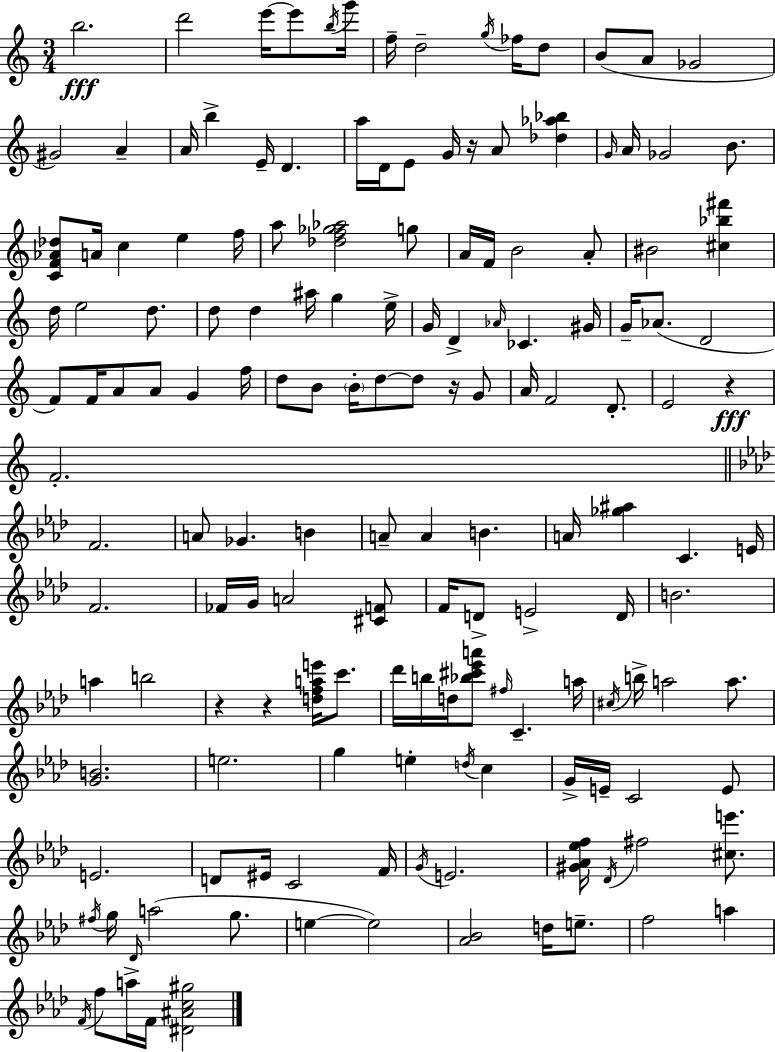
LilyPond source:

{
  \clef treble
  \numericTimeSignature
  \time 3/4
  \key a \minor
  b''2.\fff | d'''2 e'''16~ e'''8 \acciaccatura { b''16 } g'''16 | f''16-- d''2-- \acciaccatura { g''16 } fes''16 d''8 | b'8( a'8 ges'2 | \break gis'2) a'4-- | a'16 b''4-> e'16-- d'4. | a''16 d'16 e'8 g'16 r16 a'8 <des'' aes'' bes''>4 | \grace { g'16 } a'16 ges'2 b'8. | \break <c' f' aes' des''>8 a'16 c''4 e''4 f''16 | a''8 <des'' f'' ges'' aes''>2 g''8 | a'16 f'16 b'2 a'8-. | bis'2 <cis'' bes'' fis'''>4 | \break d''16 e''2 d''8. | d''8 d''4 ais''16 g''4 e''16-> | g'16 d'4-> \grace { aes'16 } ces'4. gis'16 | g'16-- aes'8.( d'2 | \break f'8) f'16 a'8 a'8 g'4 f''16 | d''8 b'8 \parenthesize b'16-. d''8~ d''8 r16 g'8 | a'16 f'2 d'8.-. | e'2 r4\fff | \break f'2.-. | \bar "||" \break \key aes \major f'2. | a'8 ges'4. b'4 | a'8-- a'4 b'4. | a'16 <ges'' ais''>4 c'4. e'16 | \break f'2. | fes'16 g'16 a'2 <cis' f'>8 | f'16 d'8-> e'2-> d'16 | b'2. | \break a''4 b''2 | r4 r4 <d'' f'' a'' e'''>16 c'''8. | des'''16 b''16 d''16 <bes'' cis''' ees''' a'''>8 \grace { fis''16 } c'4.-- a''16 | \acciaccatura { cis''16 } b''16-> a''2 a''8. | \break <g' b'>2. | e''2. | g''4 e''4-. \acciaccatura { d''16 } c''4 | g'16-> e'16-- c'2 e'8 | \break e'2. | d'8 eis'16 c'2 f'16 | \acciaccatura { g'16 } e'2. | <gis' aes' ees'' f''>16 \acciaccatura { des'16 } fis''2 <cis'' e'''>8. | \break \acciaccatura { fis''16 } g''16 \grace { des'16 }( a''2 g''8. | e''4~ e''2) | <aes' bes'>2 d''16 e''8.-- | f''2 a''4 | \break \acciaccatura { f'16 } f''8 a''16-> f'16 <dis' ais' c'' gis''>2 | \bar "|."
}